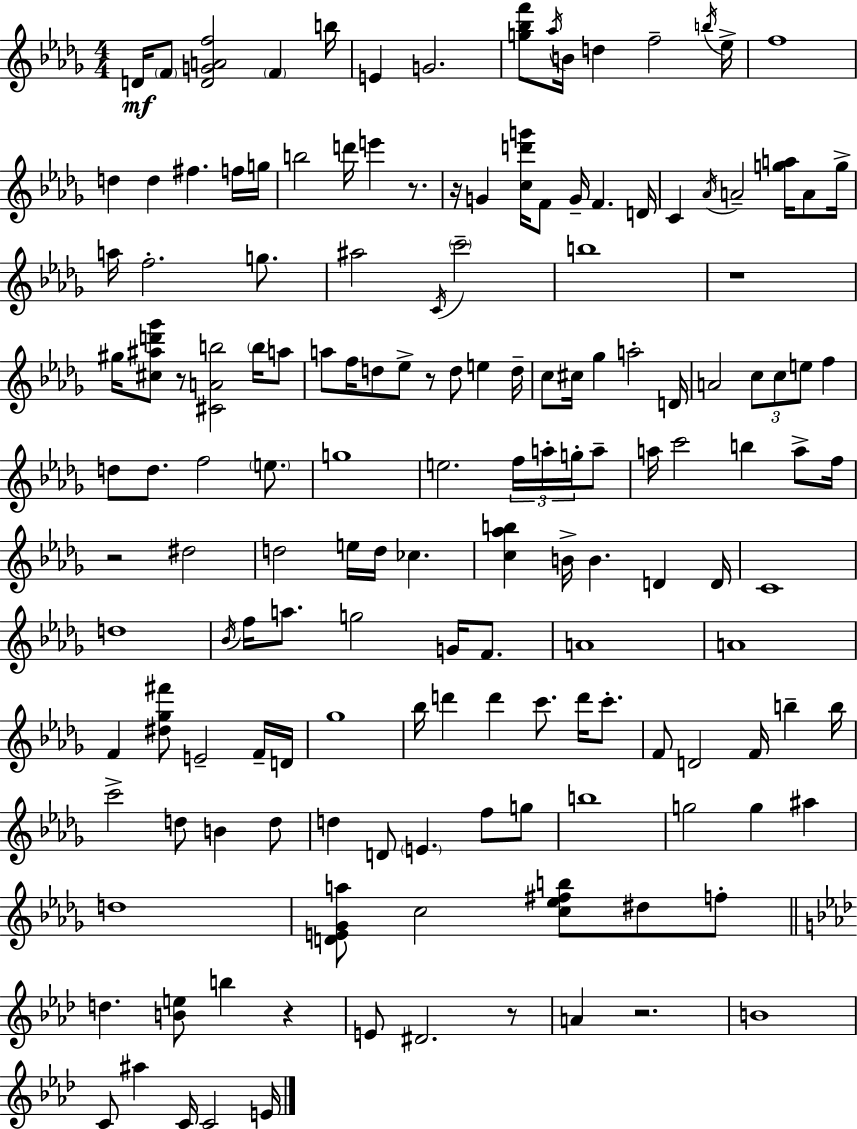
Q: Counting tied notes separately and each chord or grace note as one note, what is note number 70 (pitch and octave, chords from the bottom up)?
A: E5